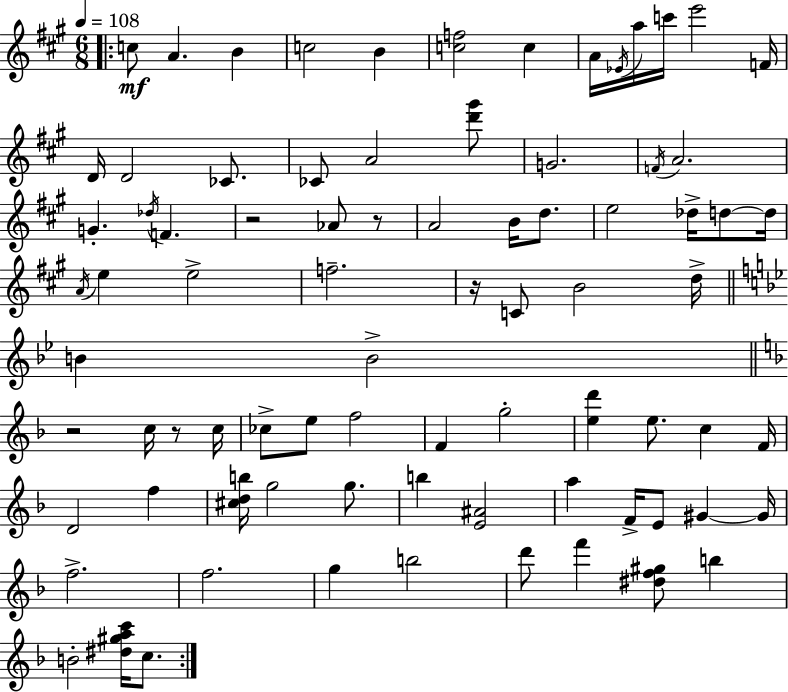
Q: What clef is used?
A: treble